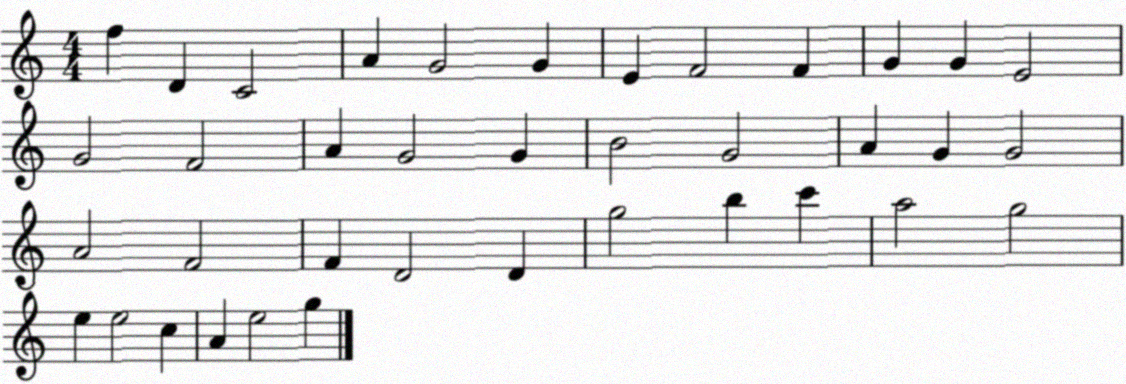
X:1
T:
M:4/4
L:1/8
K:C
f2 D2 C4 | A2 G4 G2 | E2 F4 F2 | G2 G2 E4 |
G4 F4 | A2 G4 G2 | B4 G4 | A2 G2 G4 |
A4 F4 | F2 D4 D2 | g4 b2 c'2 | a4 g4 |
e2 e4 c2 | A2 e4 g2 |]